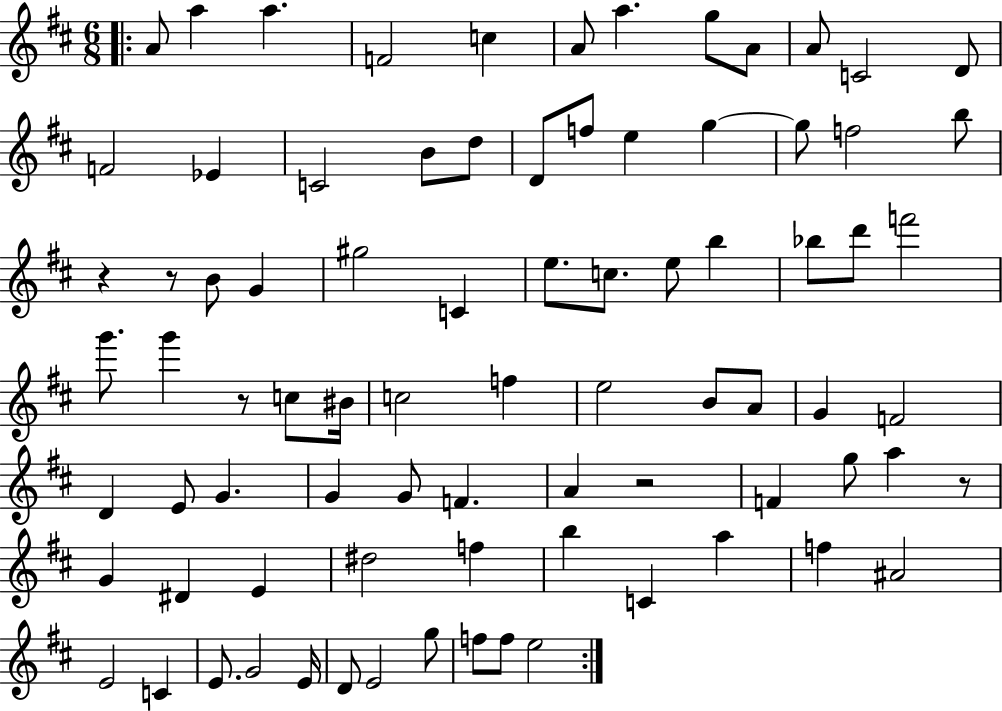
X:1
T:
M:6/8
L:1/8
K:D
|: A a2 a3 | =F4 =c2 | A a3 g A | A =C4 D |
=F4 _E2 | =C4 B d | D =f e2 g2- | g =f4 b |
z2 z B G2 | ^g4 =C2 | e3/2 =c3/2 e b2 | _b d' =f'4 |
g'3/2 g'2 z =c ^B/2 | =c4 =f2 | e4 B A | G2 =F4 |
D2 E G3 | G2 G =F3 | A2 z4 | =F2 g a2 z |
G2 ^D2 E2 | ^d4 =f2 | b2 =C2 a2 | =f2 ^A4 |
E4 =C2 | E3/2 G4 E/2 | D E4 g | =f =f e4 :|